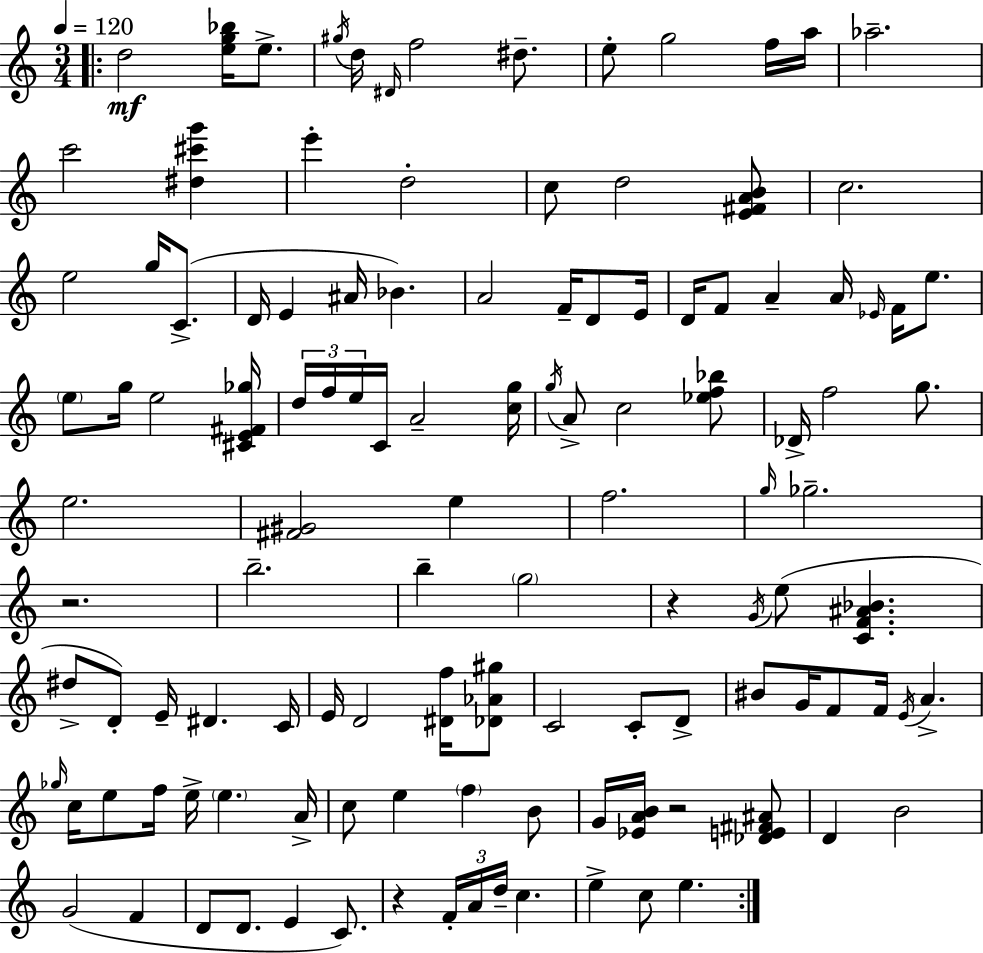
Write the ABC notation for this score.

X:1
T:
M:3/4
L:1/8
Q:1/4=120
K:C
|: !mf!d4 [eg_b]/2 !accent!e3/2 | {/^g/2} d/2 {^D/2} f4 !tenuto!^d3/2 | .e g4 f/2 a/2 | !tenuto!_a6 |
c'4 [^d^c'g']2 | .e'2 .d4 | c d4 [E^FAB] | c6 |
e4 g/2 (!accent!C3/2 | D/2 E2 ^A/2 _B3) | A4 !tenuto!F/2 D E/2 | D/2 F !tenuto!A2 A/2 {_E/2} F/2 =e3/2 |
e g/2 e4 [^CE^F_g]/2 | (3d/2 f/2 e/2 C/2 !tenuto!A4 [cg]/2 | {/g/2} !accent!A c4 [_ef_b] | !accent!_D/2 f4 g3/2 |
e6 | [^F^G]4 e2 | f6 | {g/2} !tenuto!_g6 |
z6 | !tenuto!b6 | !tenuto!b2 g4 | z2 {/G/2} (e [CF^A_B]3 |
!accent!^d .=D) !tenuto!E/2 ^D3 C/2 | E/2 D4 [^Df]/2 [_D_A^g] | C4 .C !accent!D | ^B G/2 F F/2 {/E/2} !accent!A3 |
{_g/2} c/2 e f/2 !accent!e/2 e3 !accent!A/2 | c e2 f2 B | G/2 [_EAB]/2 z4 [_D=E^F^A] | D2 B4 |
(G4 F2 | D D3/2 E2 C3/2) | z2 (3.F/2 A/2 !tenuto!d/2 c3 | !accent!e2 c e3 :|